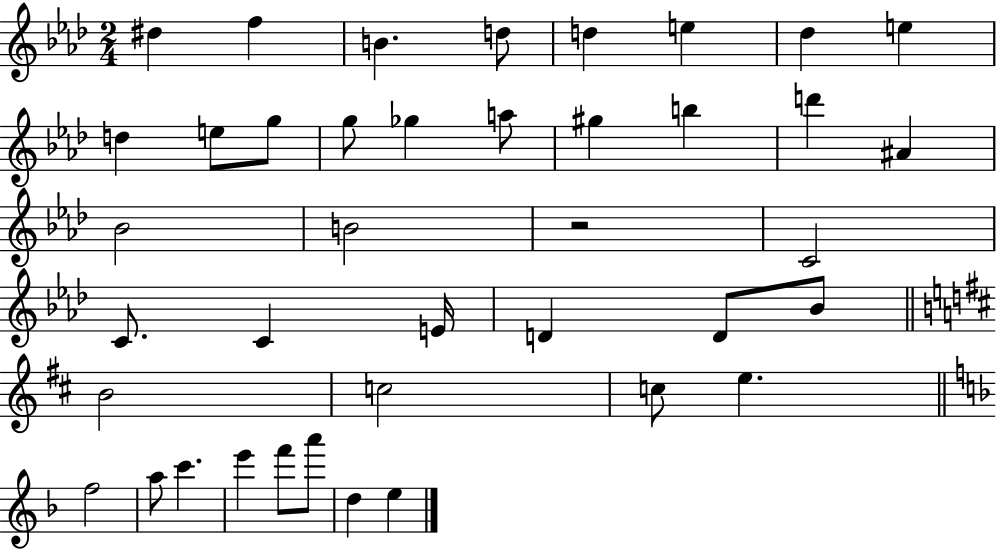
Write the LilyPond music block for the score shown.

{
  \clef treble
  \numericTimeSignature
  \time 2/4
  \key aes \major
  dis''4 f''4 | b'4. d''8 | d''4 e''4 | des''4 e''4 | \break d''4 e''8 g''8 | g''8 ges''4 a''8 | gis''4 b''4 | d'''4 ais'4 | \break bes'2 | b'2 | r2 | c'2 | \break c'8. c'4 e'16 | d'4 d'8 bes'8 | \bar "||" \break \key d \major b'2 | c''2 | c''8 e''4. | \bar "||" \break \key d \minor f''2 | a''8 c'''4. | e'''4 f'''8 a'''8 | d''4 e''4 | \break \bar "|."
}